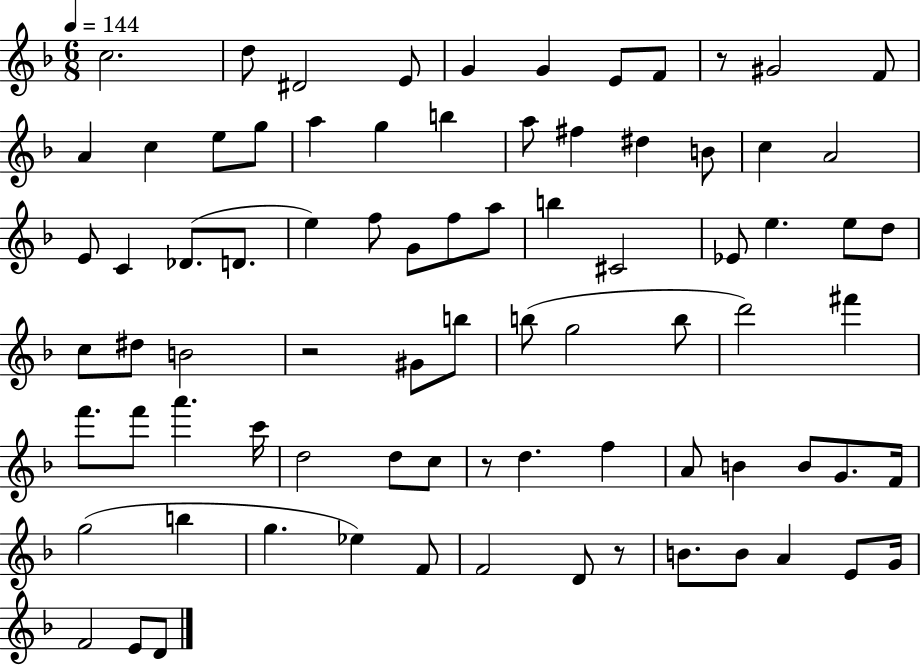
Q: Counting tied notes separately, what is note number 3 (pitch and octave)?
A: D#4